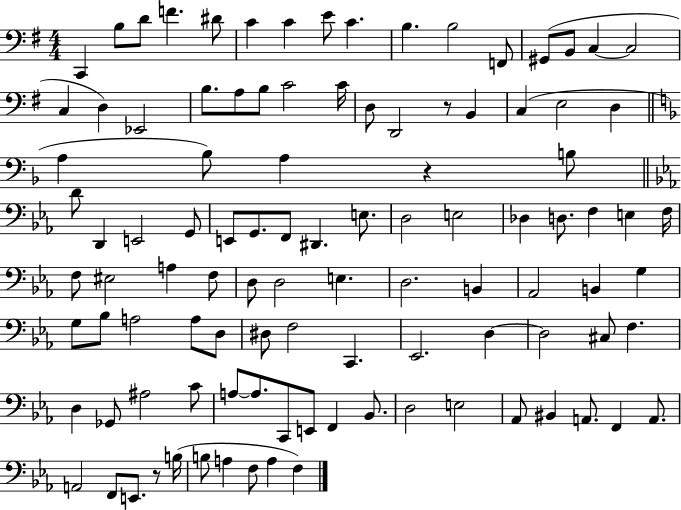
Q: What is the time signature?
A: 4/4